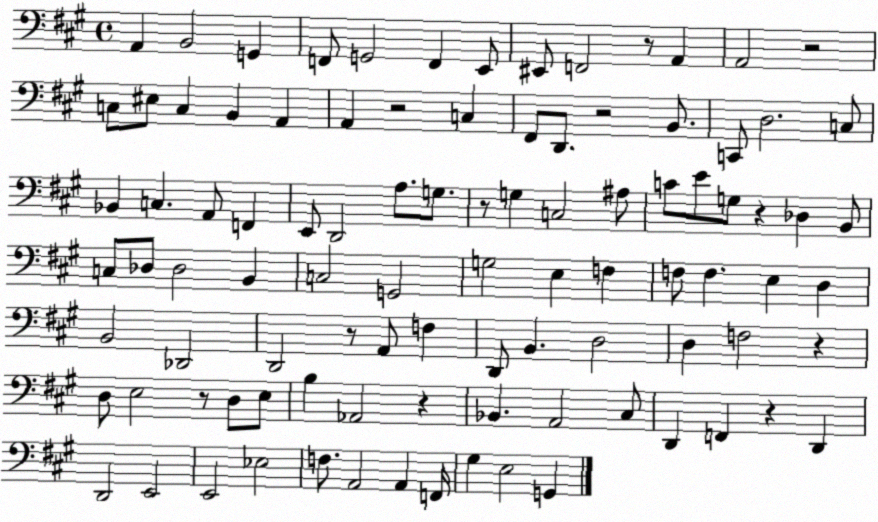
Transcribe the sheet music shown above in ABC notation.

X:1
T:
M:C
L:1/8
K:A clef=bass
A,,2 B,,4 =G,,2 | =F,, =G,,4 =F,,2 E,, | ^E,, =F,,4 z A,,2 | A,,4 z4 |
=C, ^E, =C,2 B,,2 A,,2 | A,,2 z4 =C,2 | F,, D,,3/2 z4 B,,3/2 | =C,, D,6 =C, |
_B,,2 =C,3 A,, =F,,2 | E,, D,,4 A,3/2 =G,3/2 | z =G,2 =C,4 ^A, | =C E =G, z2 _D,2 B,, |
=C, _D, _D,4 B,,2 | =C,4 =G,,4 | =G,4 E,2 =F,2 | =F, =F,3 E,2 D,2 |
B,,4 _D,,4 | D,,4 z A,, =F,2 | D,, B,,3 D,4 | D,2 =F,4 z2 |
D, E,4 z D, E, | B,2 _A,,4 z2 | _B,,3 A,,4 C, | D,,2 =F,,2 z2 D,,2 |
D,,4 E,,4 | E,,4 _E,4 | =F,3/2 A,,4 A,,2 =F,,/2 | G,2 E,4 =G,,2 |]